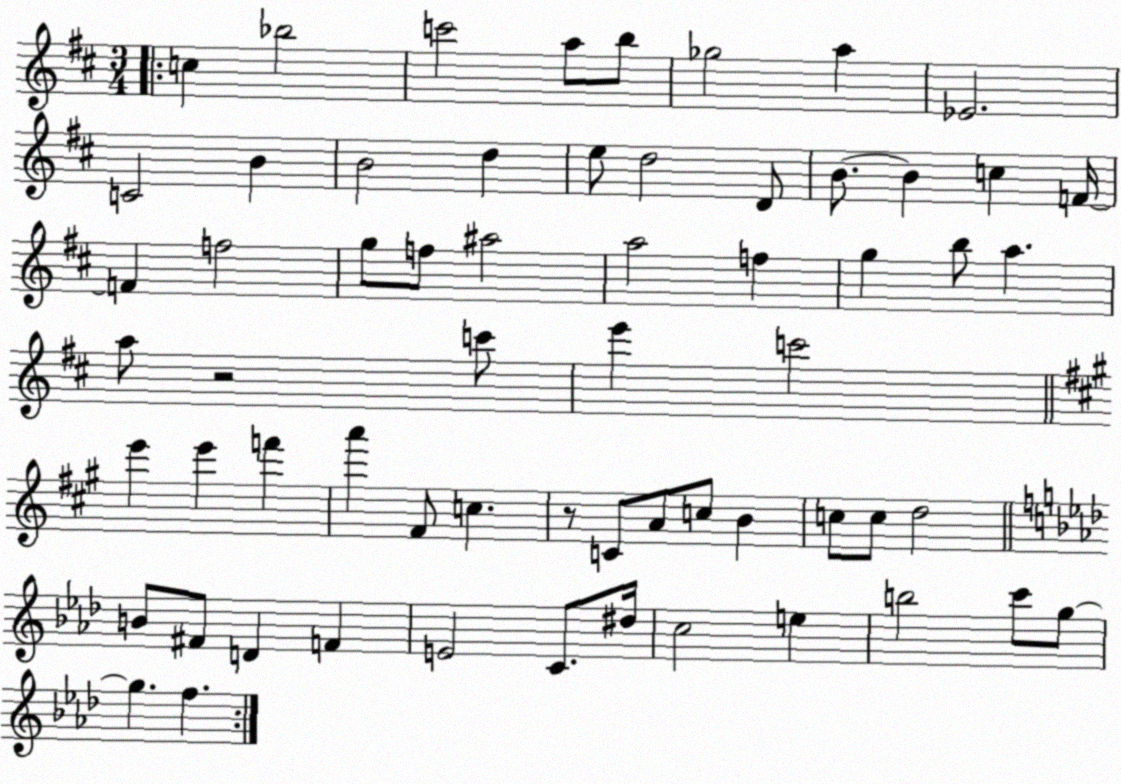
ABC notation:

X:1
T:
M:3/4
L:1/8
K:D
|: =c2 _b4 | =c'4 a b | _g4 a2 | _E6 |
=C4 B2 | B4 d2 | e d4 D | B3/2- B2 =c2 =F/2- |
=F2 =f4 | g =f ^a4 | a4 =f2 | g2 b a3 |
a z4 =c' | e'2 =c'4 ||
K:A
e'2 e'2 =f'2 | a'2 F =c3 | z =C A =c B2 | =c =c d4 ||
K:Ab
=B ^F =D2 =F2 | =E4 C3/2 ^d/2 | c4 =e2 | =b4 c' g- |
g3 f3 :|